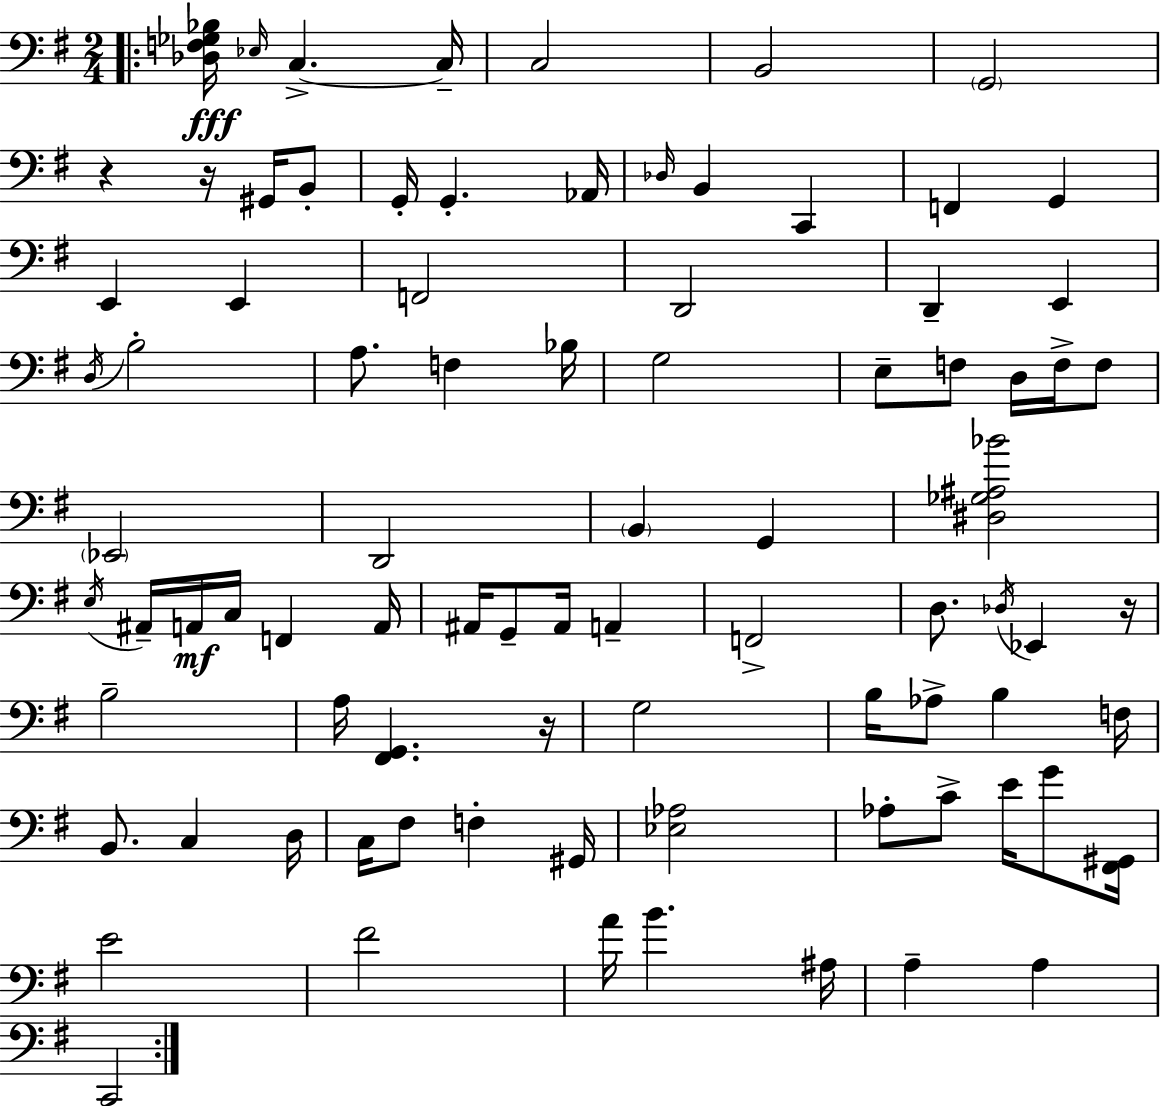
X:1
T:
M:2/4
L:1/8
K:Em clef=bass
|: !fff![_D,=F,_G,_B,]/2 {_E,/2} !accent!C,3- !tenuto!C,/2 | C,4 | B,,4 | G,,4 |
z2 z/2 ^G,,/2 .B,, | .G,,/2 .G,,3 _A,,/2 | {_D,/2} B,,2 C,,2 | =F,,2 G,,2 |
E,,2 E,,2 | =F,,4 | D,,4 | !tenuto!D,,2 E,,2 |
{/D,/2} .B,4 | A,3/2 =F,2 _B,/2 | G,4 | !tenuto!E, =F, D,/2 !accent!=F,/2 =F, |
_E,,4 | D,,4 | B,,2 G,,2 | [^D,_G,^A,_B]4 |
{/E,/2} !tenuto!^A,,/2 !mf!=A,,/2 C,/2 =F,,2 =A,,/2 | ^A,,/2 !tenuto!G,, ^A,,/2 !tenuto!=A,,2 | !accent!=F,,4 | D,3/2 {/_D,/2} _E,,2 z/2 |
!tenuto!B,4 | A,/2 [F,,G,,]3 z/2 | G,4 | B,/2 !accent!_A, B,2 =F,/2 |
B,,3/2 C,2 D,/2 | C,/2 F, .=F,2 ^G,,/2 | [_E,_A,]4 | ._A, !accent!C E/2 G [F,,^G,,]/2 |
E4 | F4 | A/2 B3 ^A,/2 | !tenuto!A,2 A,2 |
C,,4 :|